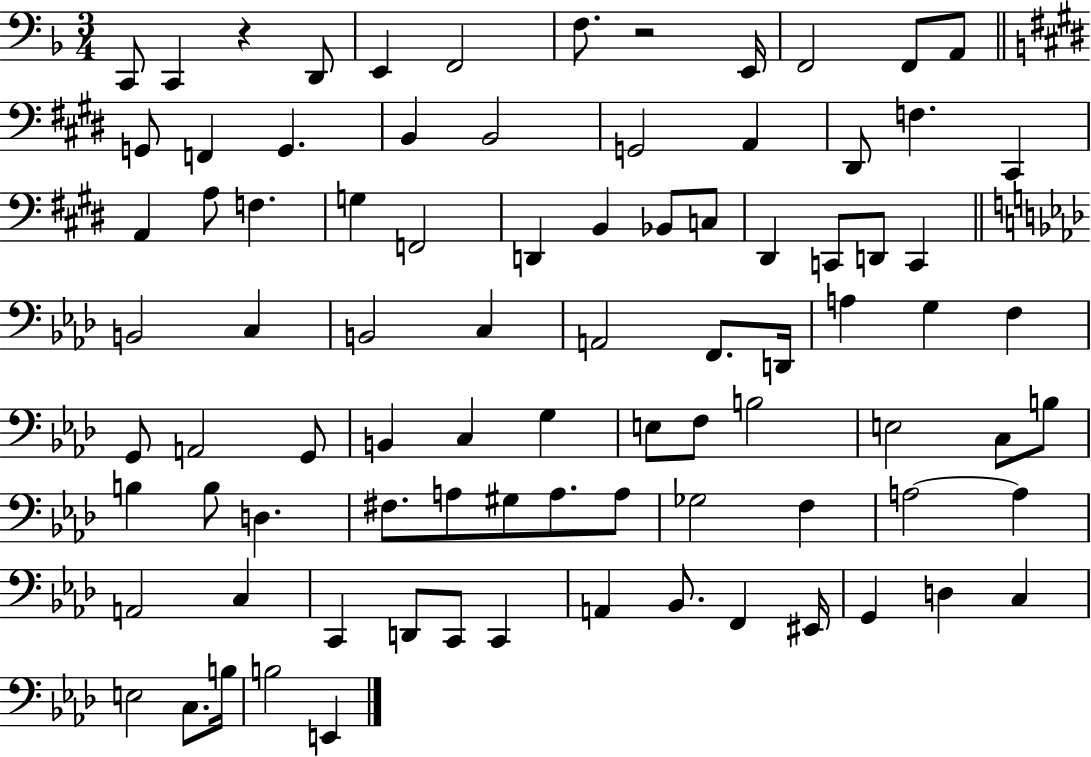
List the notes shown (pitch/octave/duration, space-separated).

C2/e C2/q R/q D2/e E2/q F2/h F3/e. R/h E2/s F2/h F2/e A2/e G2/e F2/q G2/q. B2/q B2/h G2/h A2/q D#2/e F3/q. C#2/q A2/q A3/e F3/q. G3/q F2/h D2/q B2/q Bb2/e C3/e D#2/q C2/e D2/e C2/q B2/h C3/q B2/h C3/q A2/h F2/e. D2/s A3/q G3/q F3/q G2/e A2/h G2/e B2/q C3/q G3/q E3/e F3/e B3/h E3/h C3/e B3/e B3/q B3/e D3/q. F#3/e. A3/e G#3/e A3/e. A3/e Gb3/h F3/q A3/h A3/q A2/h C3/q C2/q D2/e C2/e C2/q A2/q Bb2/e. F2/q E#2/s G2/q D3/q C3/q E3/h C3/e. B3/s B3/h E2/q